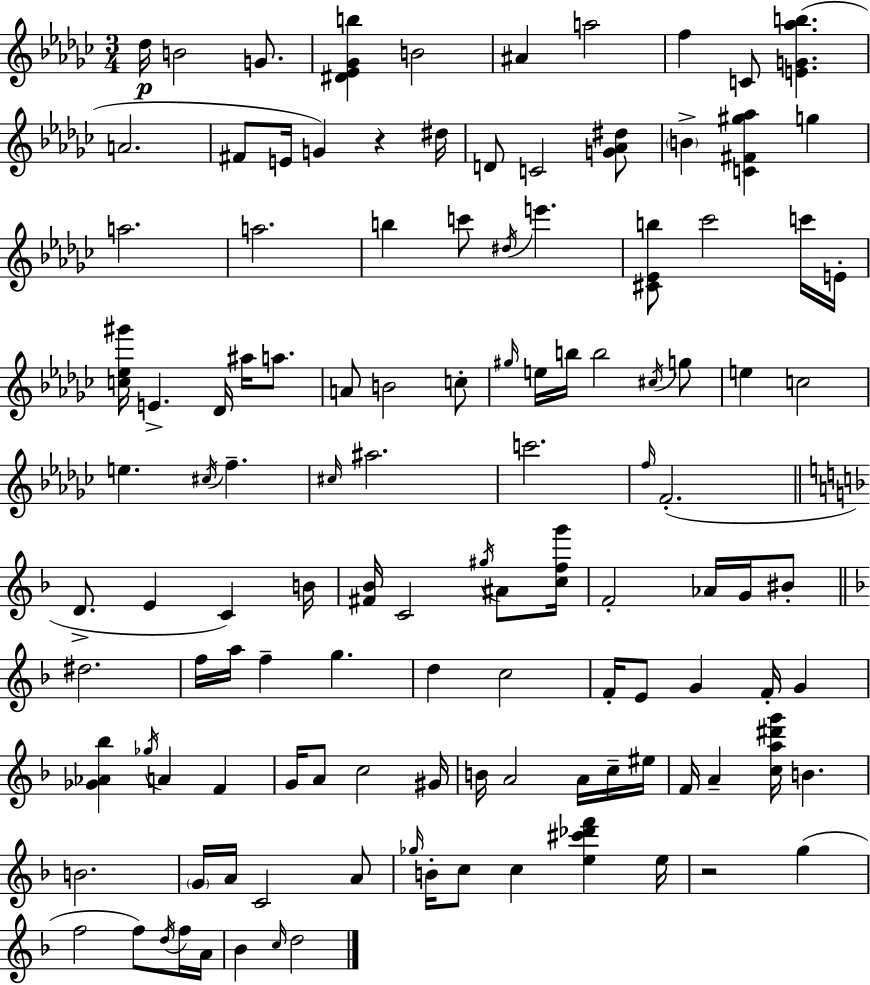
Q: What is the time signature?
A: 3/4